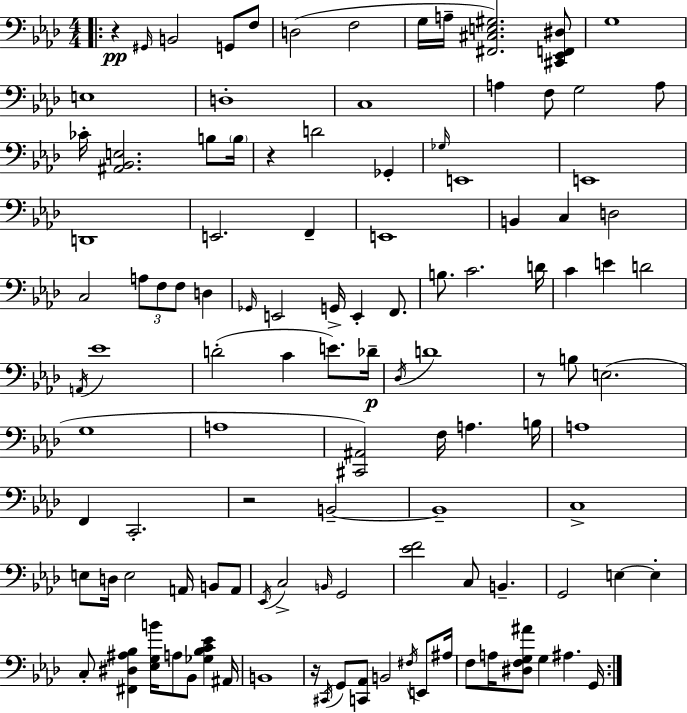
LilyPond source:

{
  \clef bass
  \numericTimeSignature
  \time 4/4
  \key aes \major
  \repeat volta 2 { \bar ".|:" r4\pp \grace { gis,16 } b,2 g,8 f8 | d2( f2 | g16 a16-- <fis, cis e gis>2.) <cis, ees, f, dis>8 | g1 | \break e1 | d1-. | c1 | a4 f8 g2 a8 | \break ces'16-. <ais, bes, e>2. b8 \parenthesize b16 | r4 d'2 ges,4-. | \grace { ges16 } e,1 | e,1 | \break d,1 | e,2. f,4-- | e,1 | b,4 c4 d2 | \break c2 \tuplet 3/2 { a8 f8 f8 } d4 | \grace { ges,16 } e,2 g,16-> e,4-. f,8. | b8. c'2. d'16 | c'4 e'4 d'2 | \break \acciaccatura { a,16 } ees'1 | d'2-.( c'4 e'8.) des'16--\p | \acciaccatura { des16 } d'1 | r8 b8 e2.( | \break g1 | a1 | <cis, ais,>2) f16 a4. b16 | a1 | \break f,4 c,2.-. | r2 b,2--~ | b,1-- | c1-> | \break e8 d16 e2 a,16 b,8 a,8 | \acciaccatura { ees,16 } c2-> \grace { b,16 } g,2 | <ees' f'>2 c8 b,4.-- | g,2 e4~ e4-. | \break c8-. <fis, dis ais bes>4 <ees g b'>16 a8 bes,8 <ges bes c' ees'>4 ais,16 | b,1 | r16 \acciaccatura { cis,16 } g,8 <c, aes,>8 b,2 \acciaccatura { fis16 } e,8 ais16 | f8 a16 <dis f g ais'>8 g4 ais4. g,16 | \break }
}